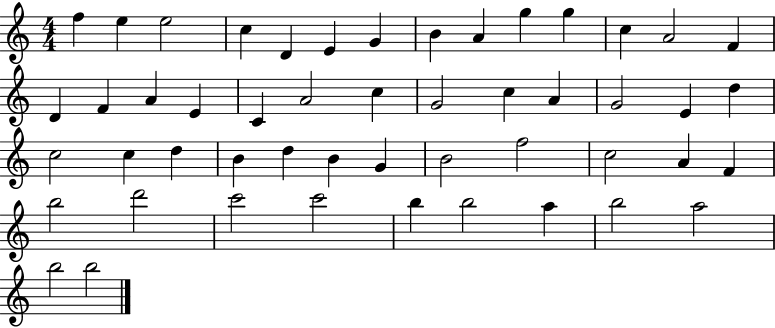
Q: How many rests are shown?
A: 0